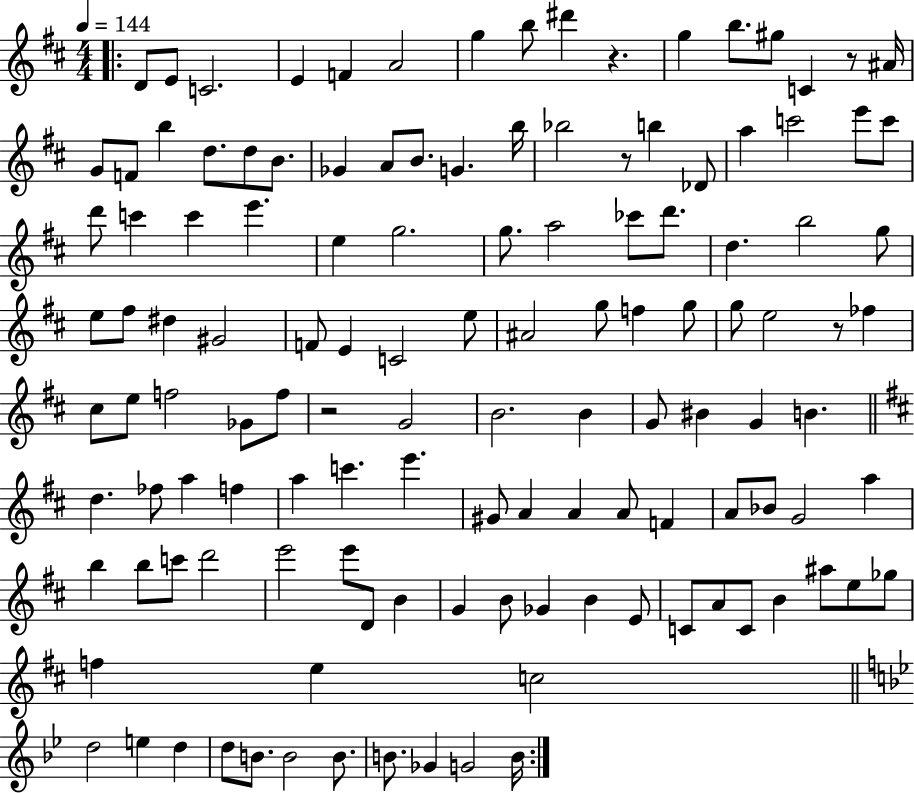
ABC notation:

X:1
T:
M:4/4
L:1/8
Q:1/4=144
K:D
|: D E =C6 | E2 =F2 A4 | g2 b ^d'2 z3 | g2 b3/2 ^g =C2 z ^A/2 |
G =F b2 d3/2 d B3/2 | _G2 A B3/2 =G3 b/2 | _b4 z =b2 _D | a2 =c'4 e' =c' |
d' =c'2 =c'2 e'3 | e2 g6 | g3/2 a4 _c' d'3/2 | d3 b4 g |
e f ^d2 ^G4 | =F E2 =C4 e | ^A4 g =f2 g | g e4 z _f2 |
c e =f4 _G =f | z4 G4 | B6 B2 | G ^B2 G2 =B3 ||
K:D
d3 _f a2 =f2 | a2 =c'3 e'3 | ^G A2 A2 A =F2 | A _B G4 a2 |
b2 b =c' d'4 | e'4 e' D B2 | G2 B _G2 B2 E | =C A =C B2 ^a e _g |
=f2 e2 =c4 ||
K:Bb
d4 =e2 d2 | d =B3/2 =B4 =B3/2 | =B3/2 _G2 =G4 =B/2 :|